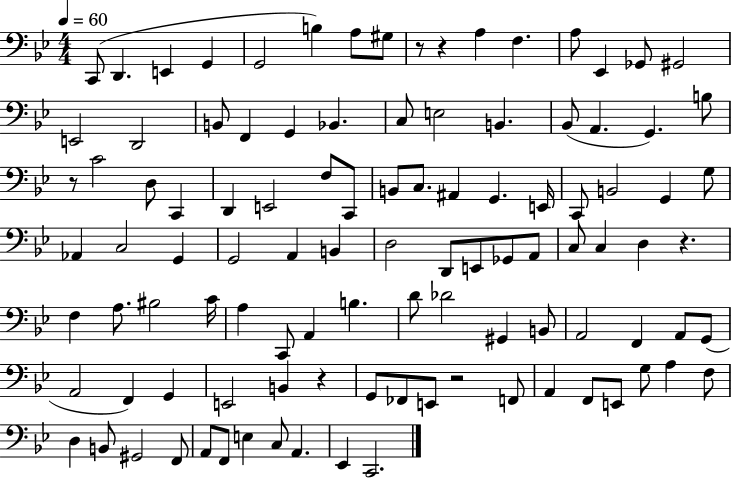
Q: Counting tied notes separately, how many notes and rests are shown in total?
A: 105